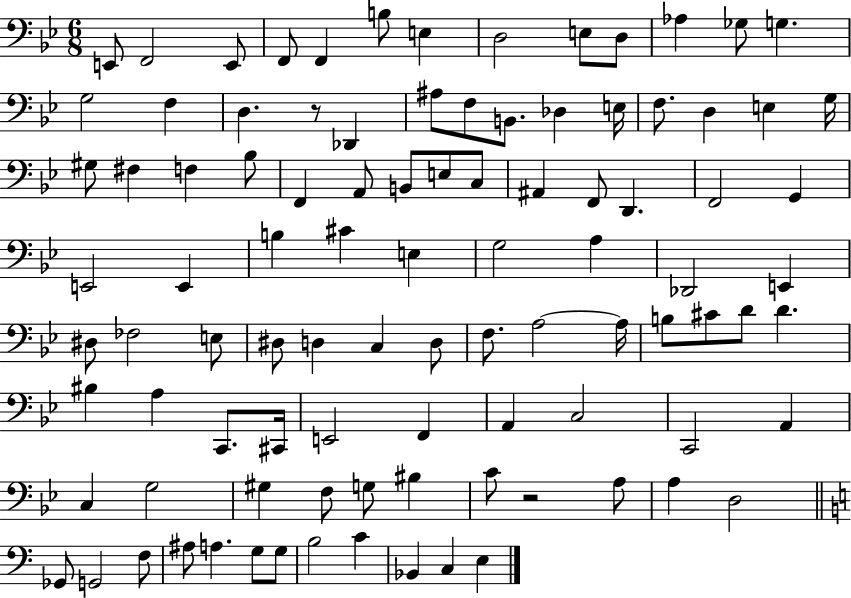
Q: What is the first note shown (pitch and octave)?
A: E2